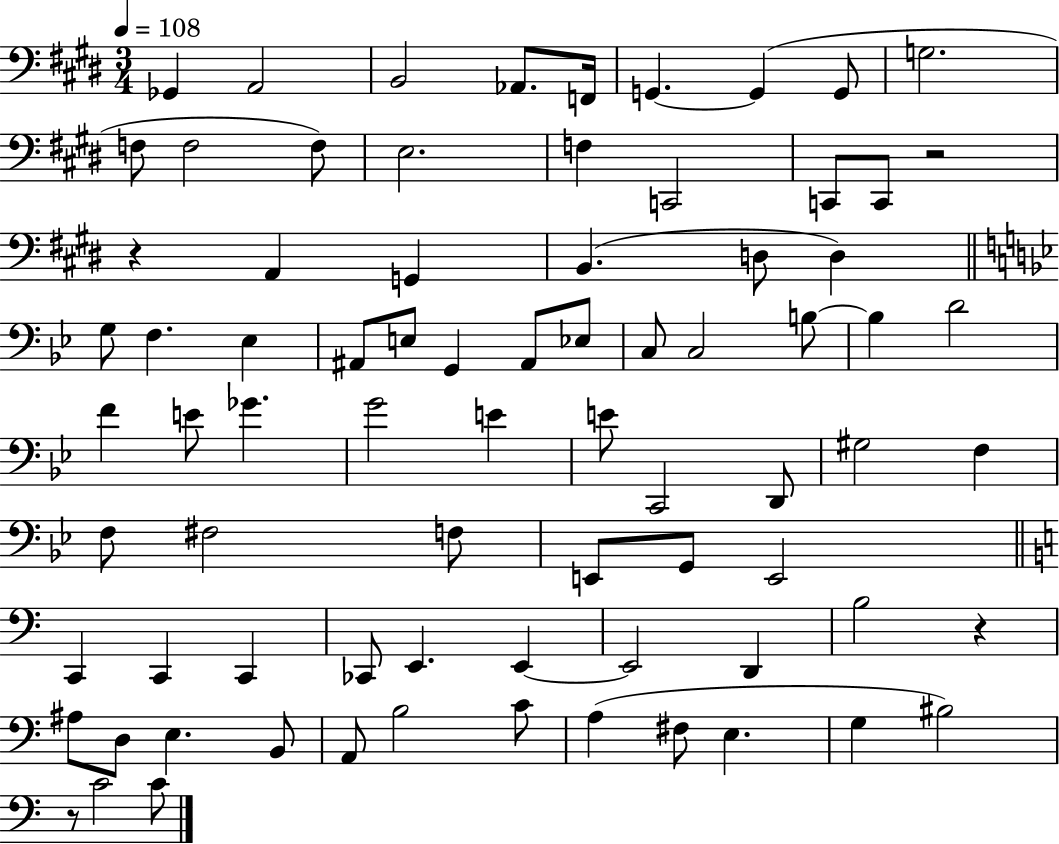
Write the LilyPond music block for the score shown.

{
  \clef bass
  \numericTimeSignature
  \time 3/4
  \key e \major
  \tempo 4 = 108
  ges,4 a,2 | b,2 aes,8. f,16 | g,4.~ g,4( g,8 | g2. | \break f8 f2 f8) | e2. | f4 c,2 | c,8 c,8 r2 | \break r4 a,4 g,4 | b,4.( d8 d4) | \bar "||" \break \key bes \major g8 f4. ees4 | ais,8 e8 g,4 ais,8 ees8 | c8 c2 b8~ | b4 d'2 | \break f'4 e'8 ges'4. | g'2 e'4 | e'8 c,2 d,8 | gis2 f4 | \break f8 fis2 f8 | e,8 g,8 e,2 | \bar "||" \break \key c \major c,4 c,4 c,4 | ces,8 e,4. e,4~ | e,2 d,4 | b2 r4 | \break ais8 d8 e4. b,8 | a,8 b2 c'8 | a4( fis8 e4. | g4 bis2) | \break r8 c'2 c'8 | \bar "|."
}